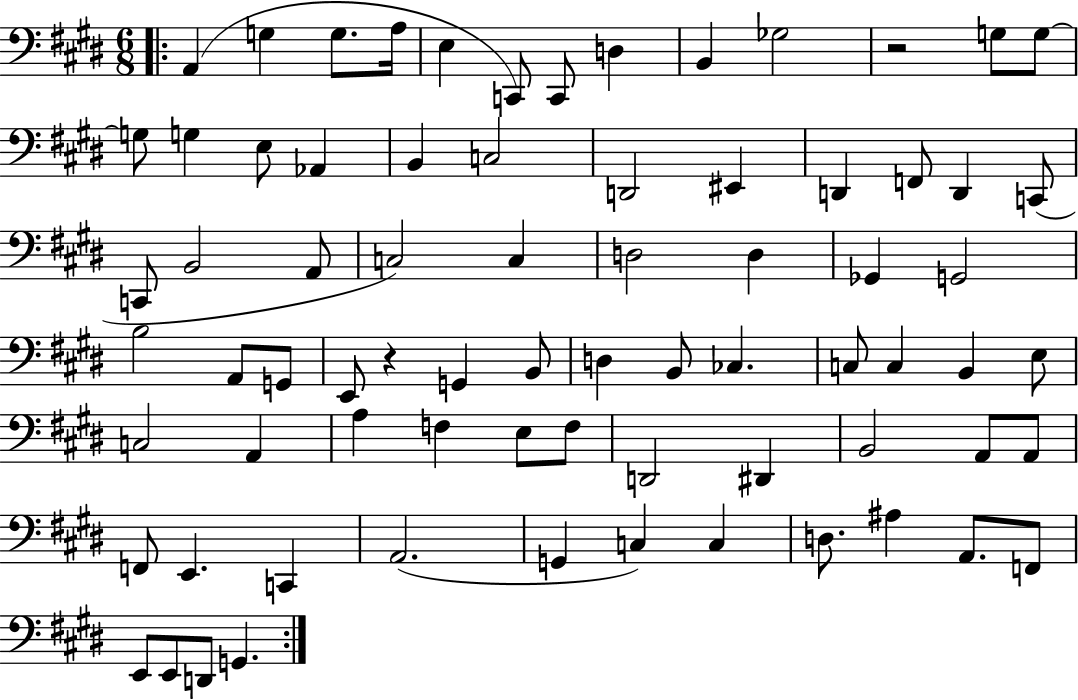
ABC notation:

X:1
T:
M:6/8
L:1/8
K:E clef=bass
|: (A,,2 =G,2 =G,3/2 A,/2 | E,2 =C,,) =C,, =D,2 | B,,2 _G,4 | z4 =G, =G,- |
=G, =G,2 E, _A,,2 | B,,2 =C,4 | =D,,4 ^E,,2 | =D,,2 =F,, =D,,2 (=C,, |
=C,, B,,4 A,, | =C,4) =C,2 | =D,4 =D,2 | _G,,2 =G,,4 |
B,4 A,, =G,, | E,, z2 =G,,2 B,, | =D,2 B,, _C,3 | =C, =C,2 B,,2 E, |
=C,4 A,,2 | A,2 =F,2 E, =F, | =D,,4 ^D,,2 | B,,4 A,, A,, |
=F,, E,,3 =C,,2 | (A,,6 | =G,,2 =C,2) =C,2 | =D,3/2 ^A,2 =A,,3/2 =F,, |
E,, E,, =D,, =G,,3 :|